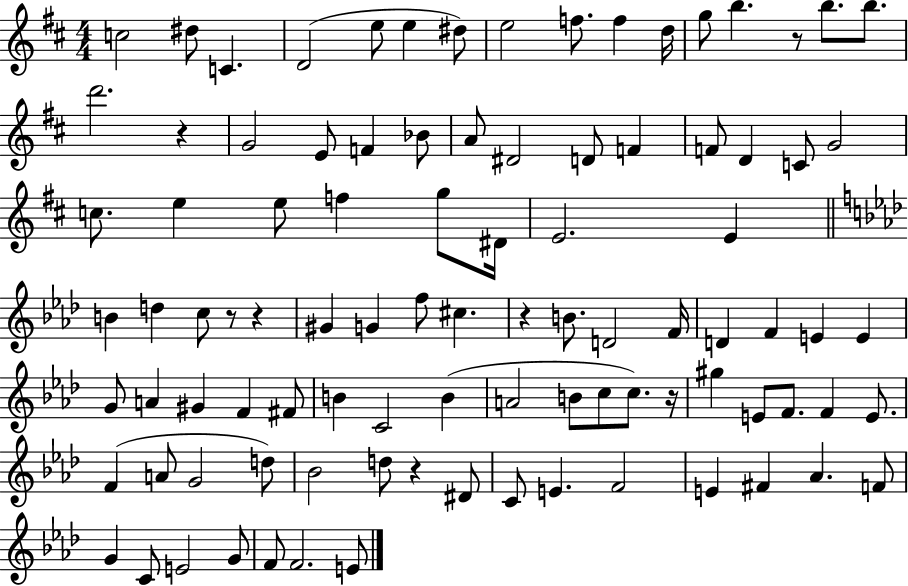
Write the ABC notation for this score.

X:1
T:
M:4/4
L:1/8
K:D
=c4 ^d =C3 | (D4 e e2 ^d) | e4 =f3/2 =f2 d/2 | g b3 z b3/2 b3/2 |
d'6 z2 | G4 E =F2 _B | A ^D4 =D =F2 | =F D2 =C G4 |
=c3/2 e2 e =f2 g ^D/2 | E6 E2 ||
K:Ab
=B2 =d2 c z z2 | ^G2 =G2 f ^c3 | z2 =B3/2 =D4 F/2 | =D2 F2 =E2 =E2 |
G =A2 ^G2 F2 ^F | =B2 C4 (=B2 | =A4 =B c c3/2) z/2 | ^g2 =E F3/2 F2 =E3/2 |
(F2 =A G4 =d) | B4 =d z2 ^D | C =E3 F4 | =E2 ^F2 A3 =F |
G2 C =E4 G | F F6 =E |]